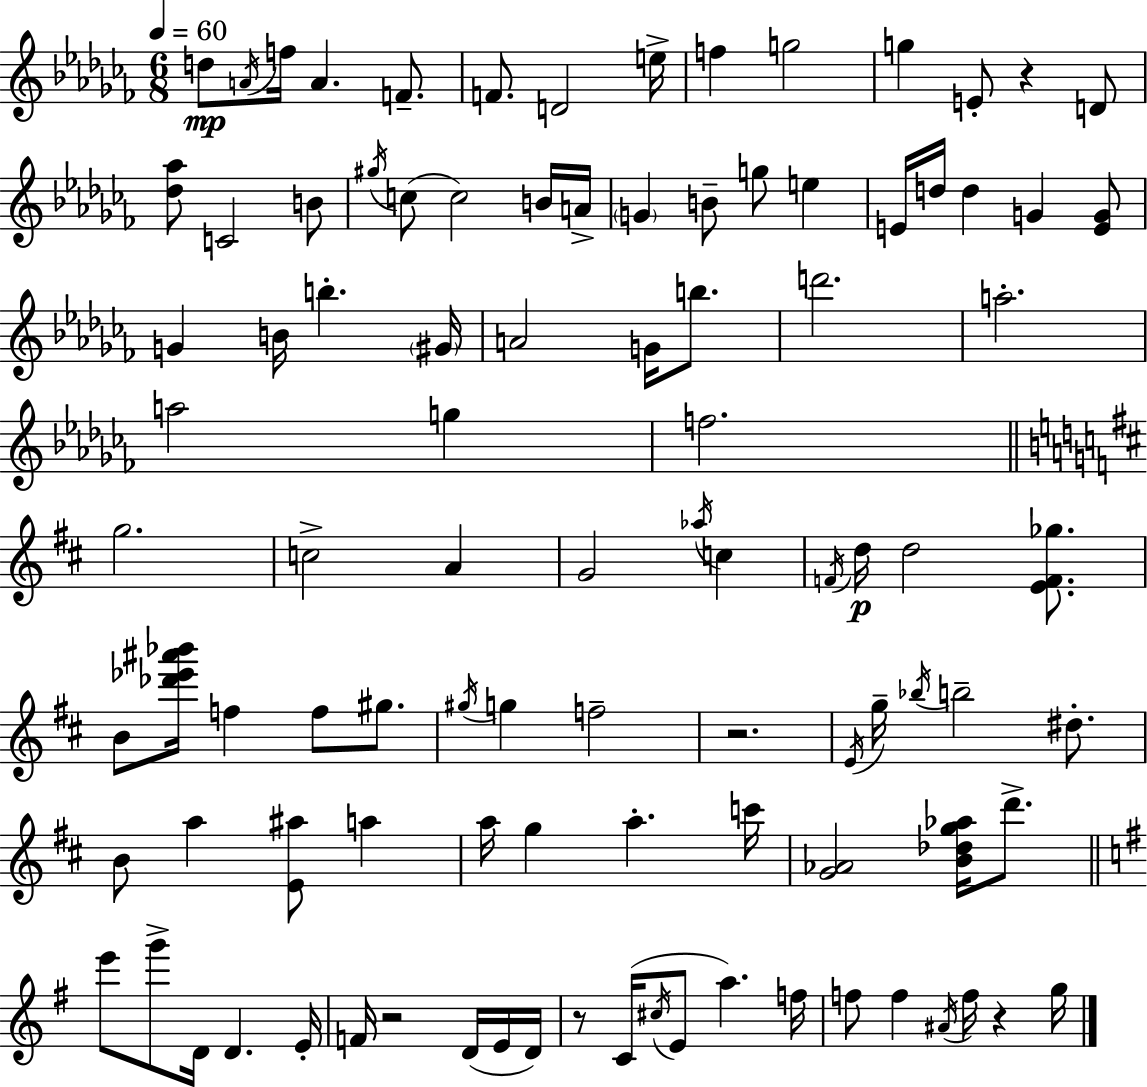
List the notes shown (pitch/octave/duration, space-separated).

D5/e {A4/s} F5/s A4/q. F4/e. F4/e. D4/h E5/s F5/q G5/h G5/q E4/e R/q D4/e [Db5,Ab5]/e C4/h B4/e {G#5/s} C5/e C5/h B4/s A4/s G4/q B4/e G5/e E5/q E4/s D5/s D5/q G4/q [E4,G4]/e G4/q B4/s B5/q. G#4/s A4/h G4/s B5/e. D6/h. A5/h. A5/h G5/q F5/h. G5/h. C5/h A4/q G4/h {Ab5/s} C5/q {F4/s} D5/s D5/h [E4,F4,Gb5]/e. B4/e [Db6,Eb6,A#6,Bb6]/s F5/q F5/e G#5/e. {G#5/s} G5/q F5/h R/h. {E4/s} G5/s {Bb5/s} B5/h D#5/e. B4/e A5/q [E4,A#5]/e A5/q A5/s G5/q A5/q. C6/s [G4,Ab4]/h [B4,Db5,G5,Ab5]/s D6/e. E6/e G6/e D4/s D4/q. E4/s F4/s R/h D4/s E4/s D4/s R/e C4/s {C#5/s} E4/e A5/q. F5/s F5/e F5/q {A#4/s} F5/s R/q G5/s